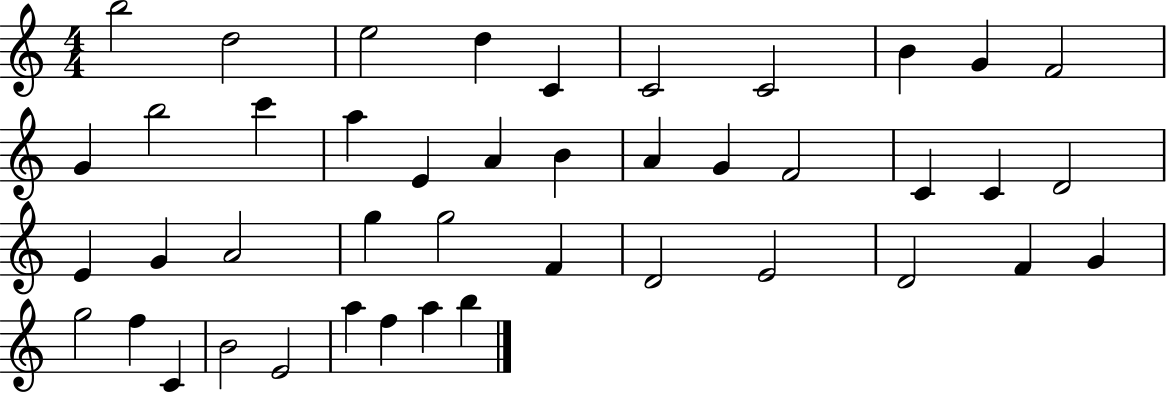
B5/h D5/h E5/h D5/q C4/q C4/h C4/h B4/q G4/q F4/h G4/q B5/h C6/q A5/q E4/q A4/q B4/q A4/q G4/q F4/h C4/q C4/q D4/h E4/q G4/q A4/h G5/q G5/h F4/q D4/h E4/h D4/h F4/q G4/q G5/h F5/q C4/q B4/h E4/h A5/q F5/q A5/q B5/q